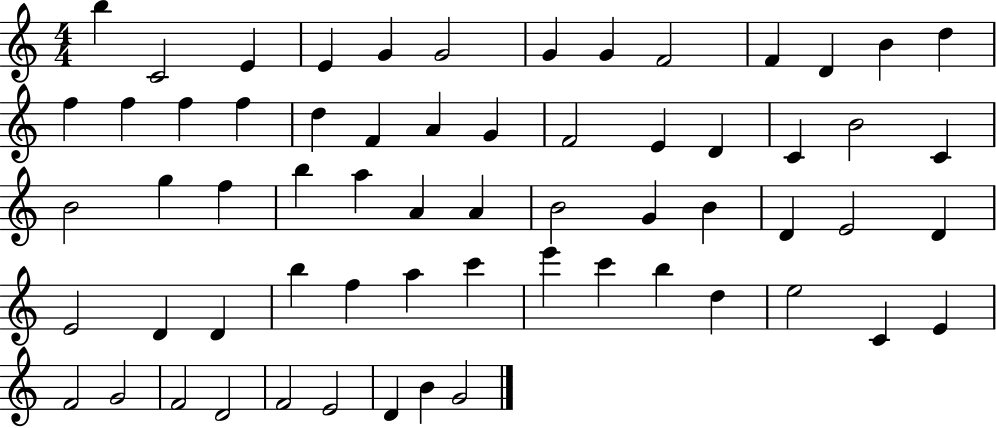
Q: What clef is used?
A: treble